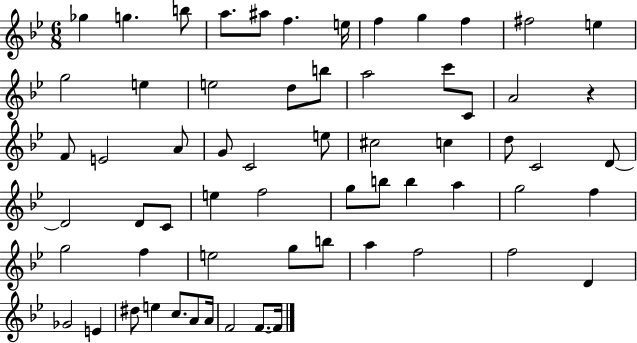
{
  \clef treble
  \numericTimeSignature
  \time 6/8
  \key bes \major
  ges''4 g''4. b''8 | a''8. ais''8 f''4. e''16 | f''4 g''4 f''4 | fis''2 e''4 | \break g''2 e''4 | e''2 d''8 b''8 | a''2 c'''8 c'8 | a'2 r4 | \break f'8 e'2 a'8 | g'8 c'2 e''8 | cis''2 c''4 | d''8 c'2 d'8~ | \break d'2 d'8 c'8 | e''4 f''2 | g''8 b''8 b''4 a''4 | g''2 f''4 | \break g''2 f''4 | e''2 g''8 b''8 | a''4 f''2 | f''2 d'4 | \break ges'2 e'4 | dis''8 e''4 c''8. a'8 a'16 | f'2 f'8.~ f'16 | \bar "|."
}